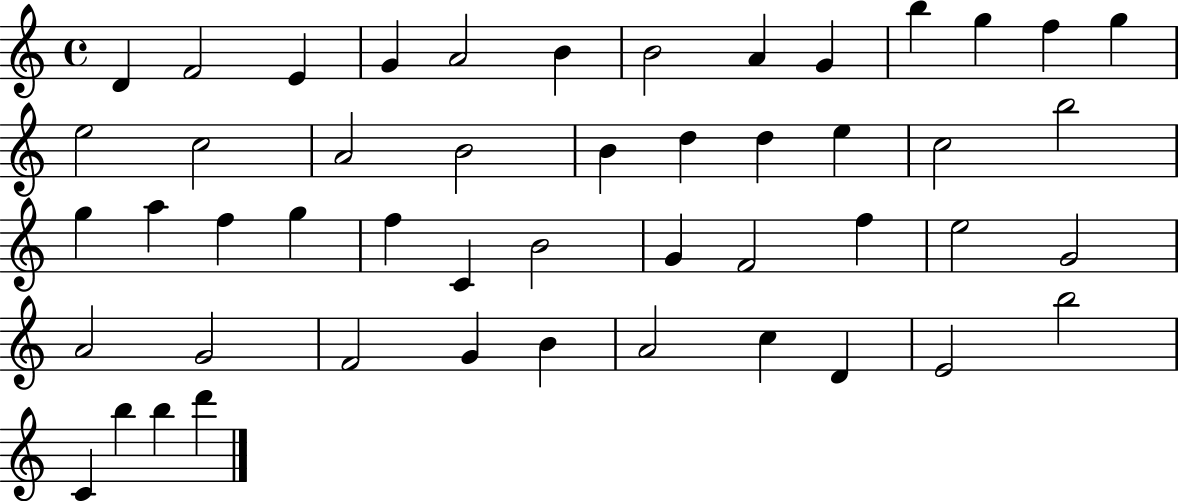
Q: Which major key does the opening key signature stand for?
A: C major